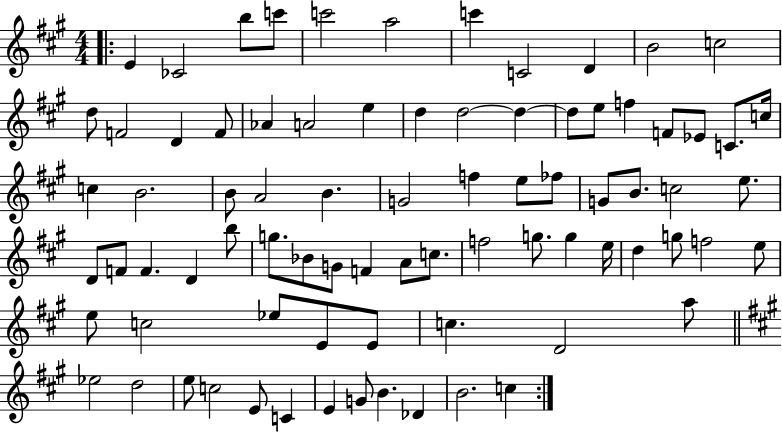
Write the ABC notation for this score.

X:1
T:
M:4/4
L:1/8
K:A
|: E2 _C4 b =c' | =c'4 a4 | =c'2 =C4 D2 | B4 =c4 |
d =F4 D2 =F | _A2 =A4 e2 | d2 d4- d2- | d e =f2 =F _E =C3/2 =c/2 |
=c2 B6 | B A4 B3 | =G4 =f2 e _f | =G B3/2 =c4 e3/2 |
D =F =F3 D2 b | =g3/2 _B =G =F2 A =c3/2 | =f4 =g3/2 =g2 e/2 | d2 =g =f4 e |
e =c4 _e =E =E | =c3 D4 a ||
K:A
_e4 d4 | e =c4 E =C2 | E2 =G B3 _D2 | B6 =c2 :|